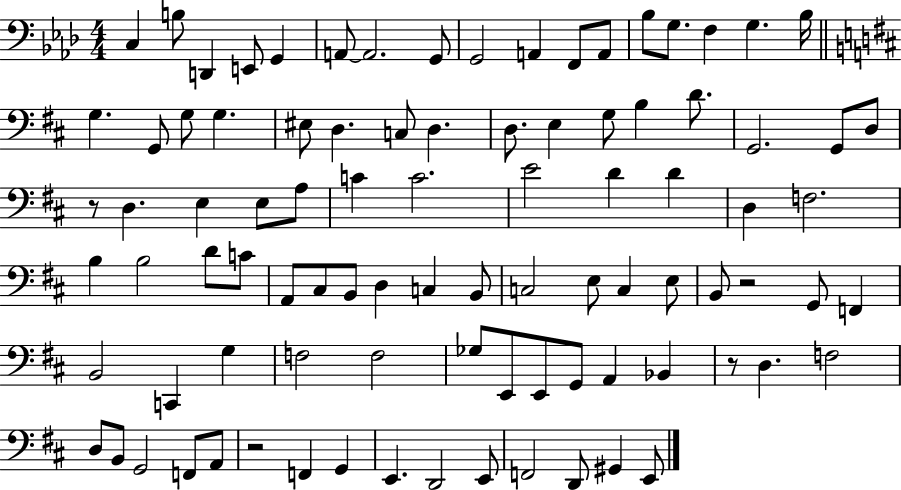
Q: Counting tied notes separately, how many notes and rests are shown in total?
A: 92